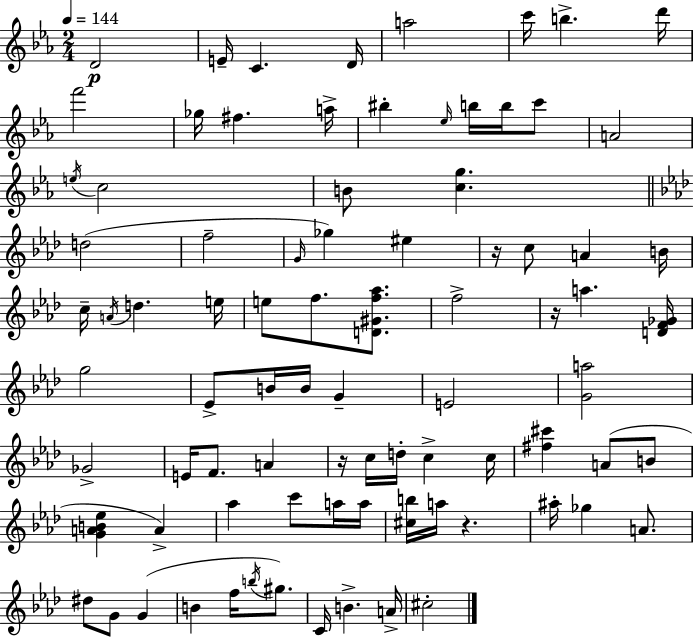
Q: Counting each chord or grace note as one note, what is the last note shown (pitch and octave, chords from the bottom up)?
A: C#5